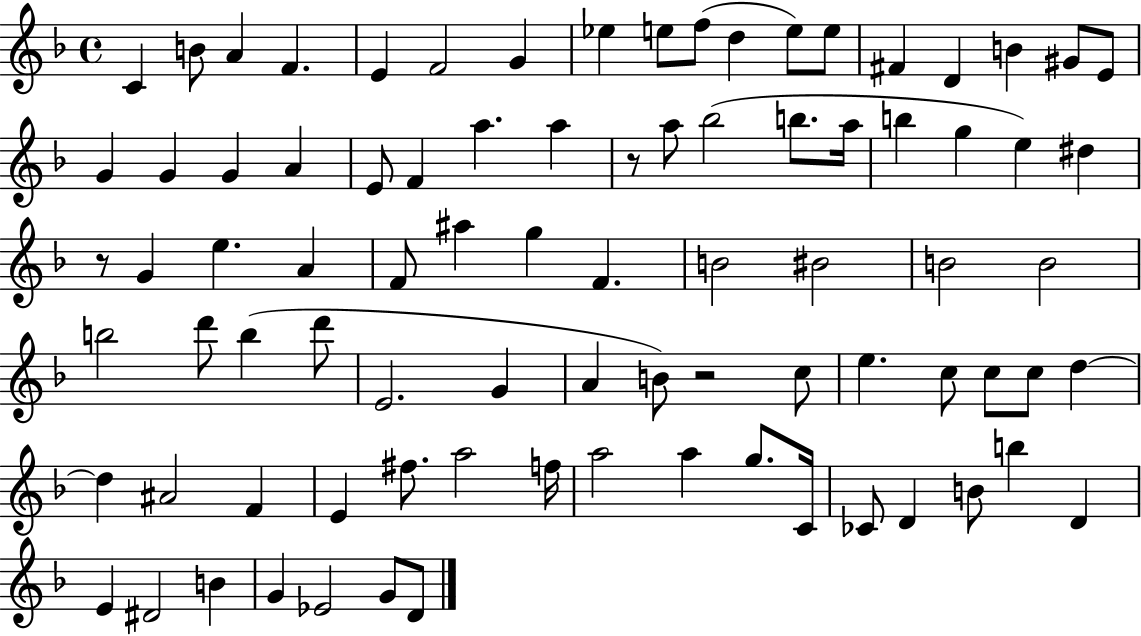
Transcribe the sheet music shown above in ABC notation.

X:1
T:
M:C
L:1/8
K:F
C2 =B A2 F3 | E2 F4 G2 | _e2 =e (f d2 =e) =e | ^F2 D2 =B2 ^G E |
G2 G2 G2 A2 | E F2 a3 a2 | z a (b4 =b3/2 a/2 | =b2 g2 e2) ^d2 |
z G2 e3 A2 | F ^a2 g2 F3 | =B4 ^B4 | =B4 =B4 |
=b4 d' (=b2 d' | E6 G2 | A2 =B) z4 c | e3 c c c d2- |
d2 ^A4 F2 | E2 ^f3/2 a4 =f/2 | a4 a2 g3/2 C/2 | _C D2 =B =b2 D2 |
E2 ^D4 =B2 | G2 _E4 G D |]